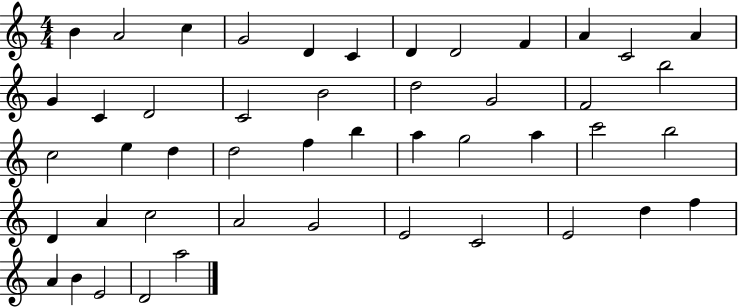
B4/q A4/h C5/q G4/h D4/q C4/q D4/q D4/h F4/q A4/q C4/h A4/q G4/q C4/q D4/h C4/h B4/h D5/h G4/h F4/h B5/h C5/h E5/q D5/q D5/h F5/q B5/q A5/q G5/h A5/q C6/h B5/h D4/q A4/q C5/h A4/h G4/h E4/h C4/h E4/h D5/q F5/q A4/q B4/q E4/h D4/h A5/h